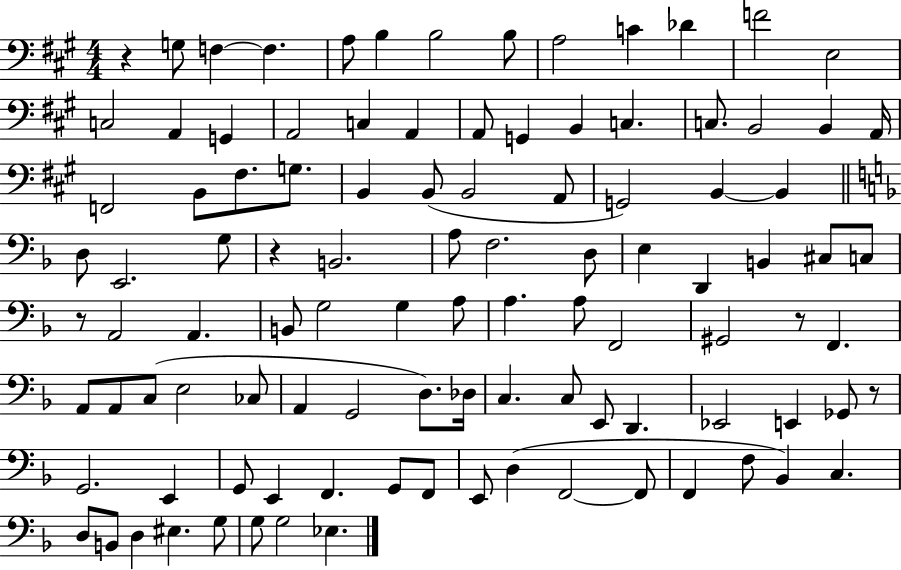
{
  \clef bass
  \numericTimeSignature
  \time 4/4
  \key a \major
  r4 g8 f4~ f4. | a8 b4 b2 b8 | a2 c'4 des'4 | f'2 e2 | \break c2 a,4 g,4 | a,2 c4 a,4 | a,8 g,4 b,4 c4. | c8. b,2 b,4 a,16 | \break f,2 b,8 fis8. g8. | b,4 b,8( b,2 a,8 | g,2) b,4~ b,4 | \bar "||" \break \key f \major d8 e,2. g8 | r4 b,2. | a8 f2. d8 | e4 d,4 b,4 cis8 c8 | \break r8 a,2 a,4. | b,8 g2 g4 a8 | a4. a8 f,2 | gis,2 r8 f,4. | \break a,8 a,8 c8( e2 ces8 | a,4 g,2 d8.) des16 | c4. c8 e,8 d,4. | ees,2 e,4 ges,8 r8 | \break g,2. e,4 | g,8 e,4 f,4. g,8 f,8 | e,8 d4( f,2~ f,8 | f,4 f8 bes,4) c4. | \break d8 b,8 d4 eis4. g8 | g8 g2 ees4. | \bar "|."
}